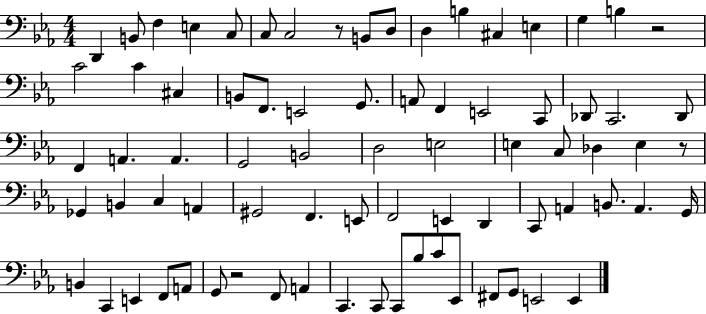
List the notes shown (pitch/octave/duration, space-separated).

D2/q B2/e F3/q E3/q C3/e C3/e C3/h R/e B2/e D3/e D3/q B3/q C#3/q E3/q G3/q B3/q R/h C4/h C4/q C#3/q B2/e F2/e. E2/h G2/e. A2/e F2/q E2/h C2/e Db2/e C2/h. Db2/e F2/q A2/q. A2/q. G2/h B2/h D3/h E3/h E3/q C3/e Db3/q E3/q R/e Gb2/q B2/q C3/q A2/q G#2/h F2/q. E2/e F2/h E2/q D2/q C2/e A2/q B2/e. A2/q. G2/s B2/q C2/q E2/q F2/e A2/e G2/e R/h F2/e A2/q C2/q. C2/e C2/e Bb3/e C4/e Eb2/e F#2/e G2/e E2/h E2/q